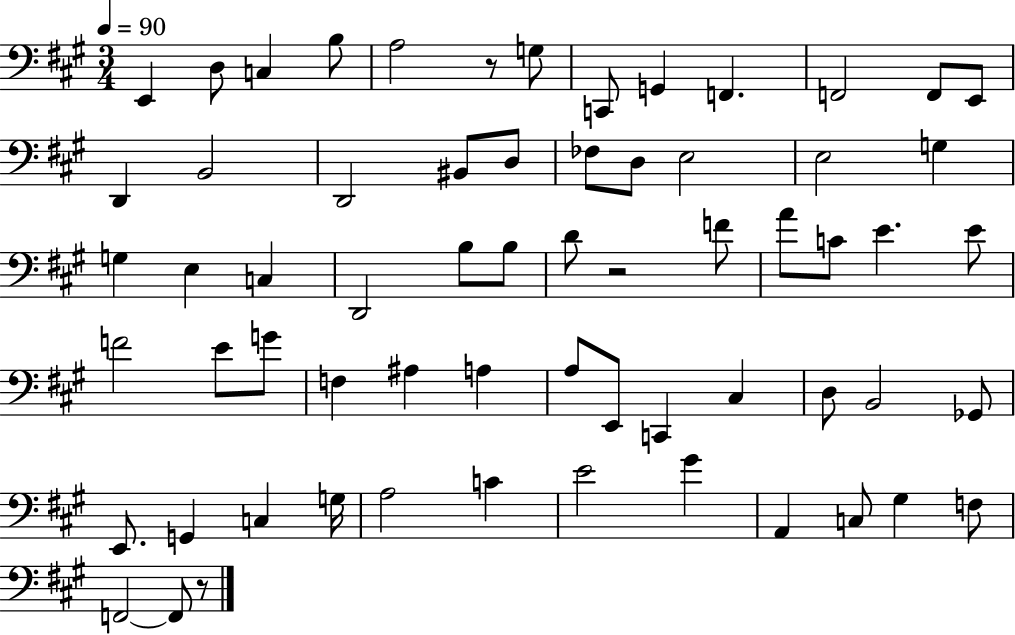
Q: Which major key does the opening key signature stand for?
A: A major